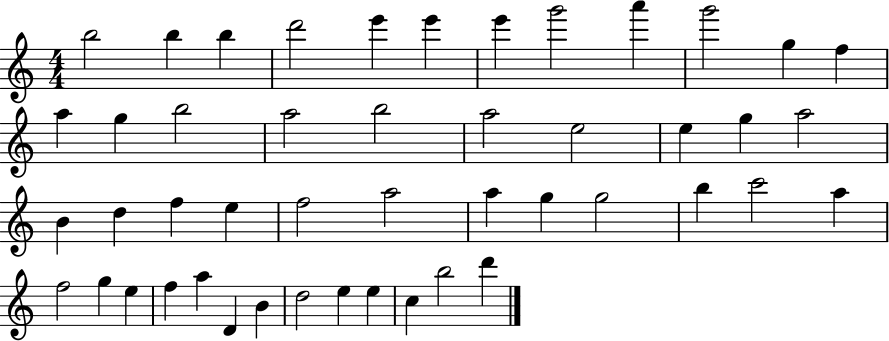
B5/h B5/q B5/q D6/h E6/q E6/q E6/q G6/h A6/q G6/h G5/q F5/q A5/q G5/q B5/h A5/h B5/h A5/h E5/h E5/q G5/q A5/h B4/q D5/q F5/q E5/q F5/h A5/h A5/q G5/q G5/h B5/q C6/h A5/q F5/h G5/q E5/q F5/q A5/q D4/q B4/q D5/h E5/q E5/q C5/q B5/h D6/q